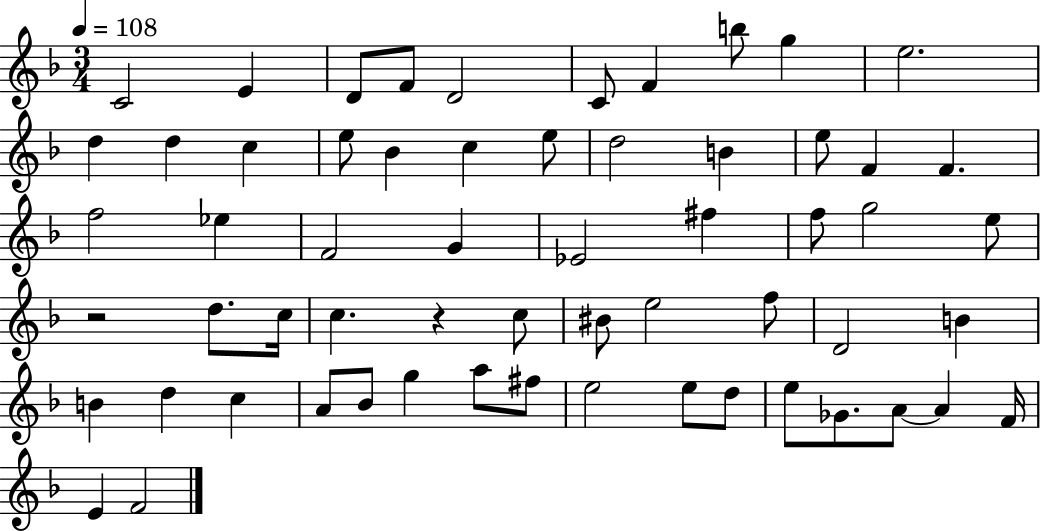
X:1
T:
M:3/4
L:1/8
Q:1/4=108
K:F
C4 E2 | D F D4 | C F2 =b g2 | e6 |
d2 d2 c2 | e B2 c2 e | d4 =B2 | e F2 F3 |
f4 _e2 | F4 G2 | _E4 ^f2 | f g4 e |
z4 d3/2 c/2 | c3 z2 c | ^B e4 f | D4 =B2 |
=B2 d2 c2 | A B g2 a ^f | e4 e d | e _G3/2 A- A2 F/2 |
E2 F4 |]